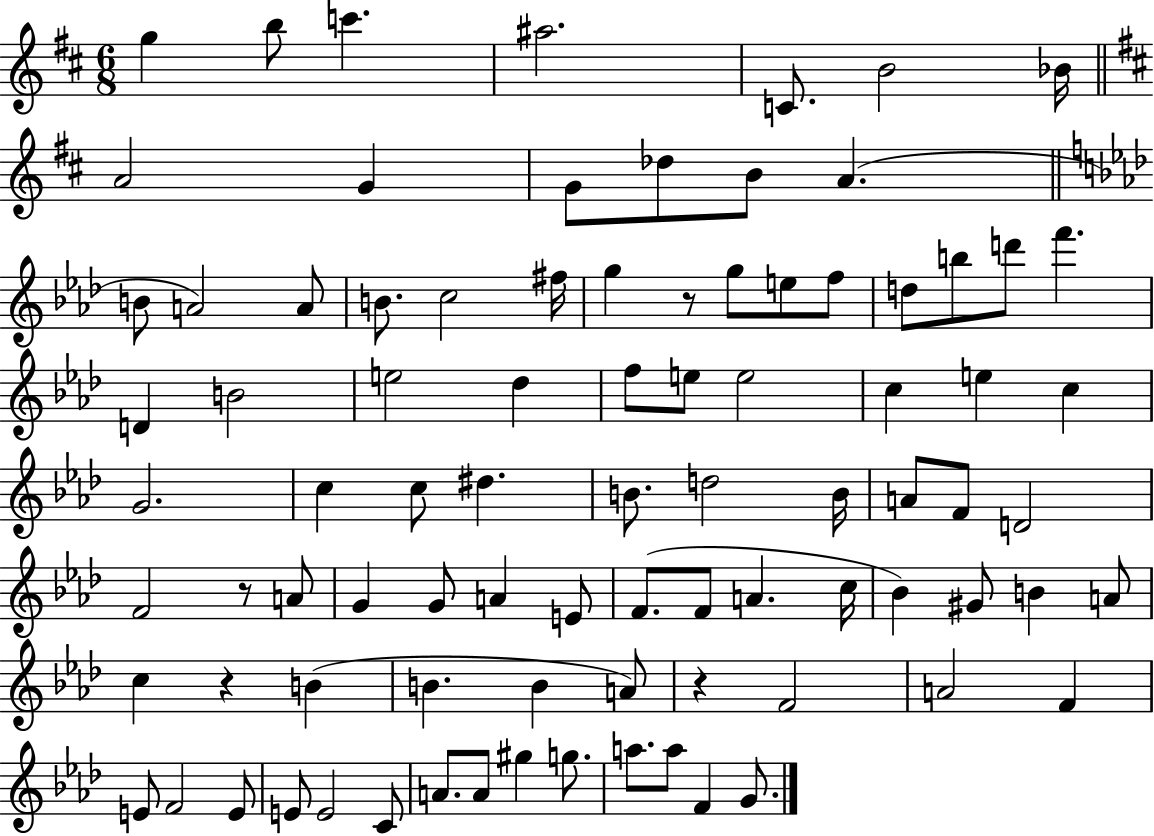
G5/q B5/e C6/q. A#5/h. C4/e. B4/h Bb4/s A4/h G4/q G4/e Db5/e B4/e A4/q. B4/e A4/h A4/e B4/e. C5/h F#5/s G5/q R/e G5/e E5/e F5/e D5/e B5/e D6/e F6/q. D4/q B4/h E5/h Db5/q F5/e E5/e E5/h C5/q E5/q C5/q G4/h. C5/q C5/e D#5/q. B4/e. D5/h B4/s A4/e F4/e D4/h F4/h R/e A4/e G4/q G4/e A4/q E4/e F4/e. F4/e A4/q. C5/s Bb4/q G#4/e B4/q A4/e C5/q R/q B4/q B4/q. B4/q A4/e R/q F4/h A4/h F4/q E4/e F4/h E4/e E4/e E4/h C4/e A4/e. A4/e G#5/q G5/e. A5/e. A5/e F4/q G4/e.